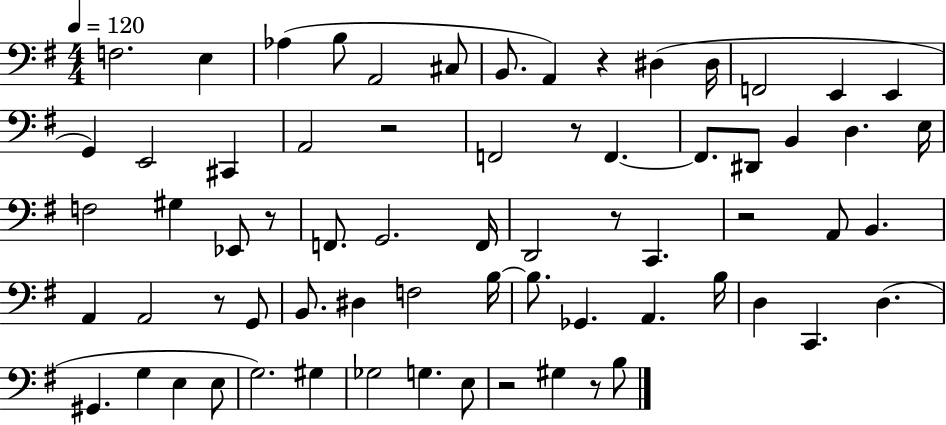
X:1
T:
M:4/4
L:1/8
Q:1/4=120
K:G clef=bass
=F,6 E,2 | (_A,2 B, =A,,4 ^C, | B,,3/2 A,,2) z2 (^D,2 ^D,/2 | =F,,4 E,,2 E,,2 |
G,,2) E,,4 ^C,,2 | A,,4 z4 | =F,,4 z =F,,3- | =F,,3/2 ^D,, B,,2 =D,3 E,/2 |
=F,4 ^G,2 _E,, z | =F,,3/2 G,,6 =F,,/2 | D,,4 z C,,3 | z4 A,, B,,3 |
A,,2 A,,4 z G,, | B,,3/2 ^D,2 =F,4 B,/2- | B,3/2 _G,,3 A,,3 B,/2 | D,2 C,,3 (D,3 |
^G,,3 =G,2 E,2 E, | G,6) ^G,2 | _G,4 =G,3 E, | z4 ^G,2 z B, |]